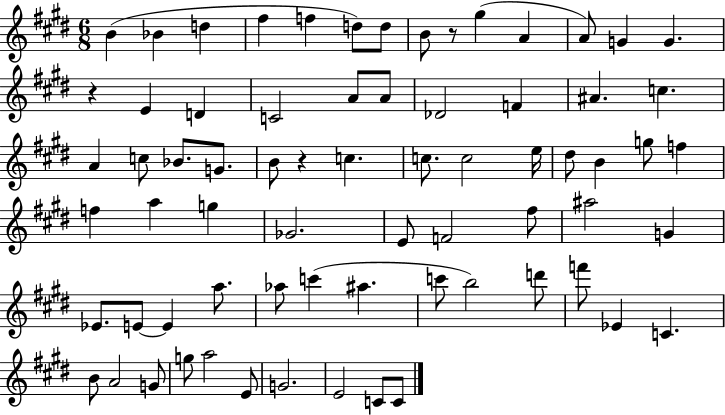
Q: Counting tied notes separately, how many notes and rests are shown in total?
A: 70